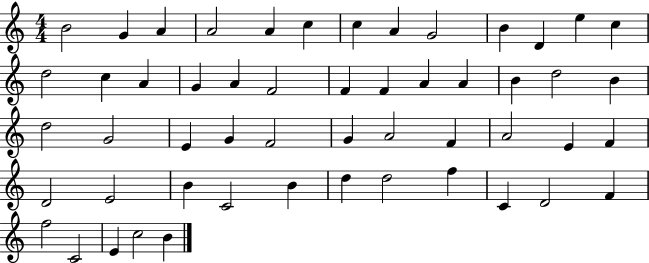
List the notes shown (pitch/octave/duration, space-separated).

B4/h G4/q A4/q A4/h A4/q C5/q C5/q A4/q G4/h B4/q D4/q E5/q C5/q D5/h C5/q A4/q G4/q A4/q F4/h F4/q F4/q A4/q A4/q B4/q D5/h B4/q D5/h G4/h E4/q G4/q F4/h G4/q A4/h F4/q A4/h E4/q F4/q D4/h E4/h B4/q C4/h B4/q D5/q D5/h F5/q C4/q D4/h F4/q F5/h C4/h E4/q C5/h B4/q